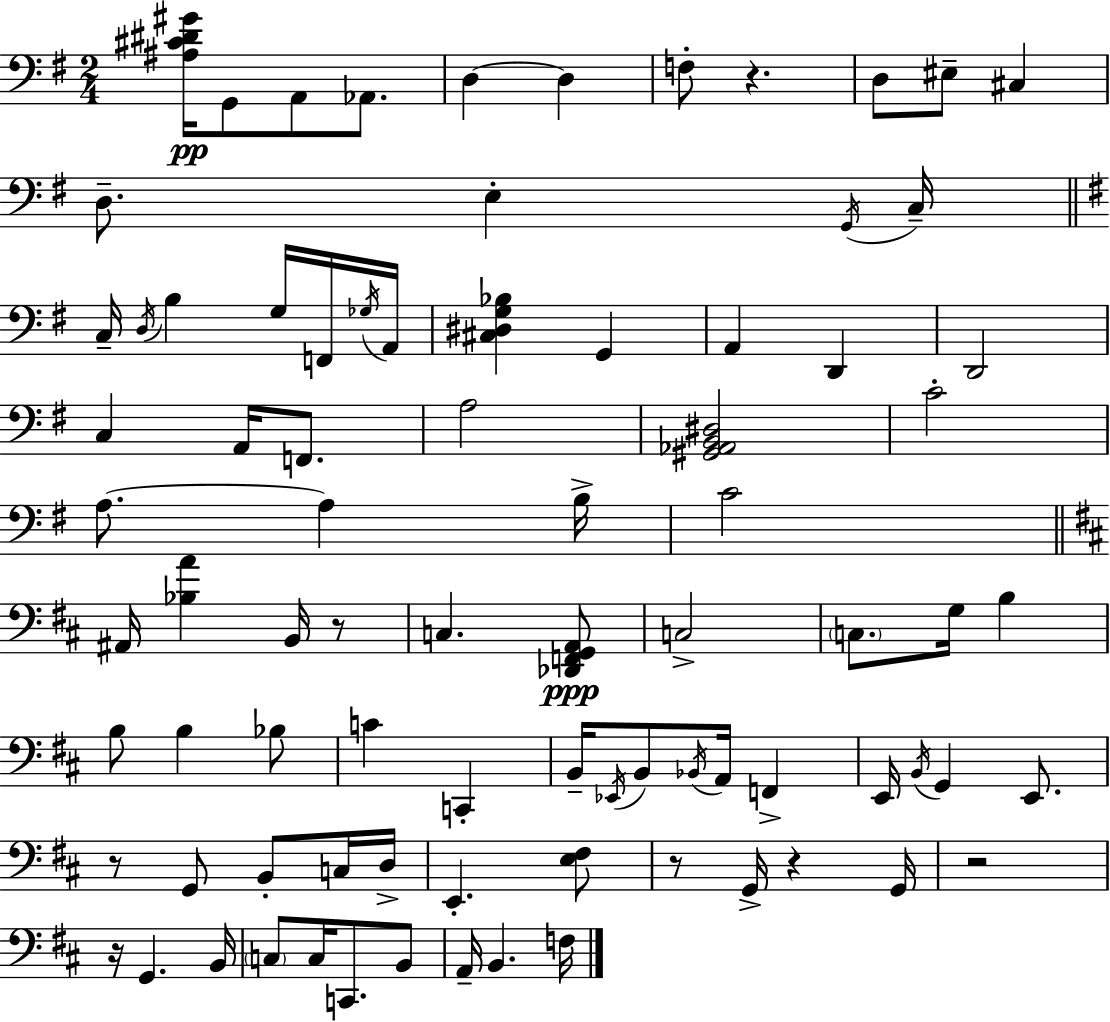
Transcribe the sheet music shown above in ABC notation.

X:1
T:
M:2/4
L:1/8
K:G clef=bass
!pp![^A,^C^D^G]/2 =G,, =A,, _A,,3/2 | D,2- D,2 | .=F, z3 | D, !tenuto!^E, ^C,2 |
!tenuto!D,3/2 .E,2 {/G,,/2} !tenuto!C,/2 ||
K:G clef=bass
!tenuto!C,/2 {/D,/2} B,2 G,/2 =F,,/2 {/_G,/2} A,,/2 | [^C,^D,G,_B,]2 G,,2 | A,,2 D,,2 | D,,4 |
C,2 A,,/2 =F,,3/2 | A,4 | [^G,,_A,,B,,^D,]4 | .C4 |
A,3/2- A,2 !accent!B,/2 | C4 ||
K:D clef=bass
^A,,/2 [_B,=A]2 =B,,/2 z | =C,3 !ppp![_D,,=F,,G,,A,,] | !accent!=C,4 | =C,3/2 G,/2 B,2 |
B, B,2 _B, | =C2 .=C,,2 | !tenuto!B,,/2 {/_E,,/2} B,, {/_B,,/2} A,,/2 !accent!=F,,2 | E,,/2 {/B,,/2} G,,2 E,,3/2 |
z G,, .B,, =C,/2 !accent!D,/2 | .E,,3 [E,F,] | z !accent!G,,/2 z2 G,,/2 | z4 |
z/2 G,,3 B,,/2 | =C, =C,/2 =C,,3/2 B,, | !tenuto!A,,/2 B,,3 =F,/2 |]